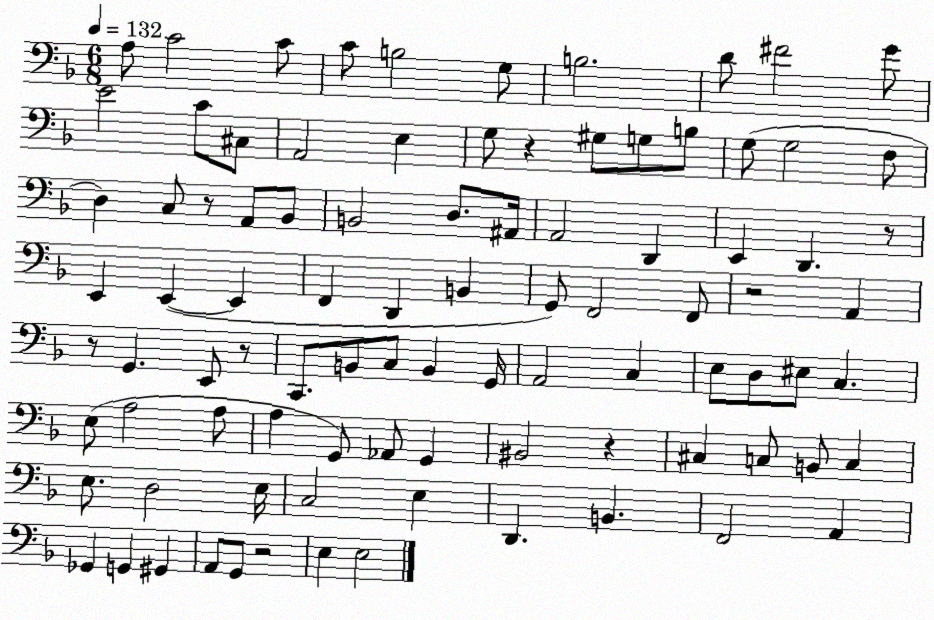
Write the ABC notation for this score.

X:1
T:
M:6/8
L:1/8
Q:1/4=132
K:F clef=bass
A, C4 C | C =B,4 G, | =B,6 | D ^F4 G |
E4 C ^C, | A,,4 E,2 | G, z2 ^G, =G, =B, | (G, G,4 F, |
D,2) C, z A,, B,, | =B,,4 D,3/2 ^A,,/2 | A,,4 D,,2 | E,,2 D,,3 z |
E,,2 (E,,2- E,,2 | F,,2 D,,2 =B,,2 | G,,) F,,4 F,, | z4 A,,2 |
z G,,3 E,, z | C,,3/2 =B,, C, =B,,2 G,,/2 | A,,4 C,2 | E, D, ^E, C,3 |
(E, A,4 A, | A,2 G,,) _A,, G,,2 | ^B,,4 z2 | ^C,2 =C, =B,, =C,2 |
E,3/2 D,4 E,/2 | C,4 E,2 | D,,3 =B,,3 | F,,4 A,,2 |
_G,,2 =G,,2 ^G,,2 | A,, G,, z4 | E,2 E,4 |]